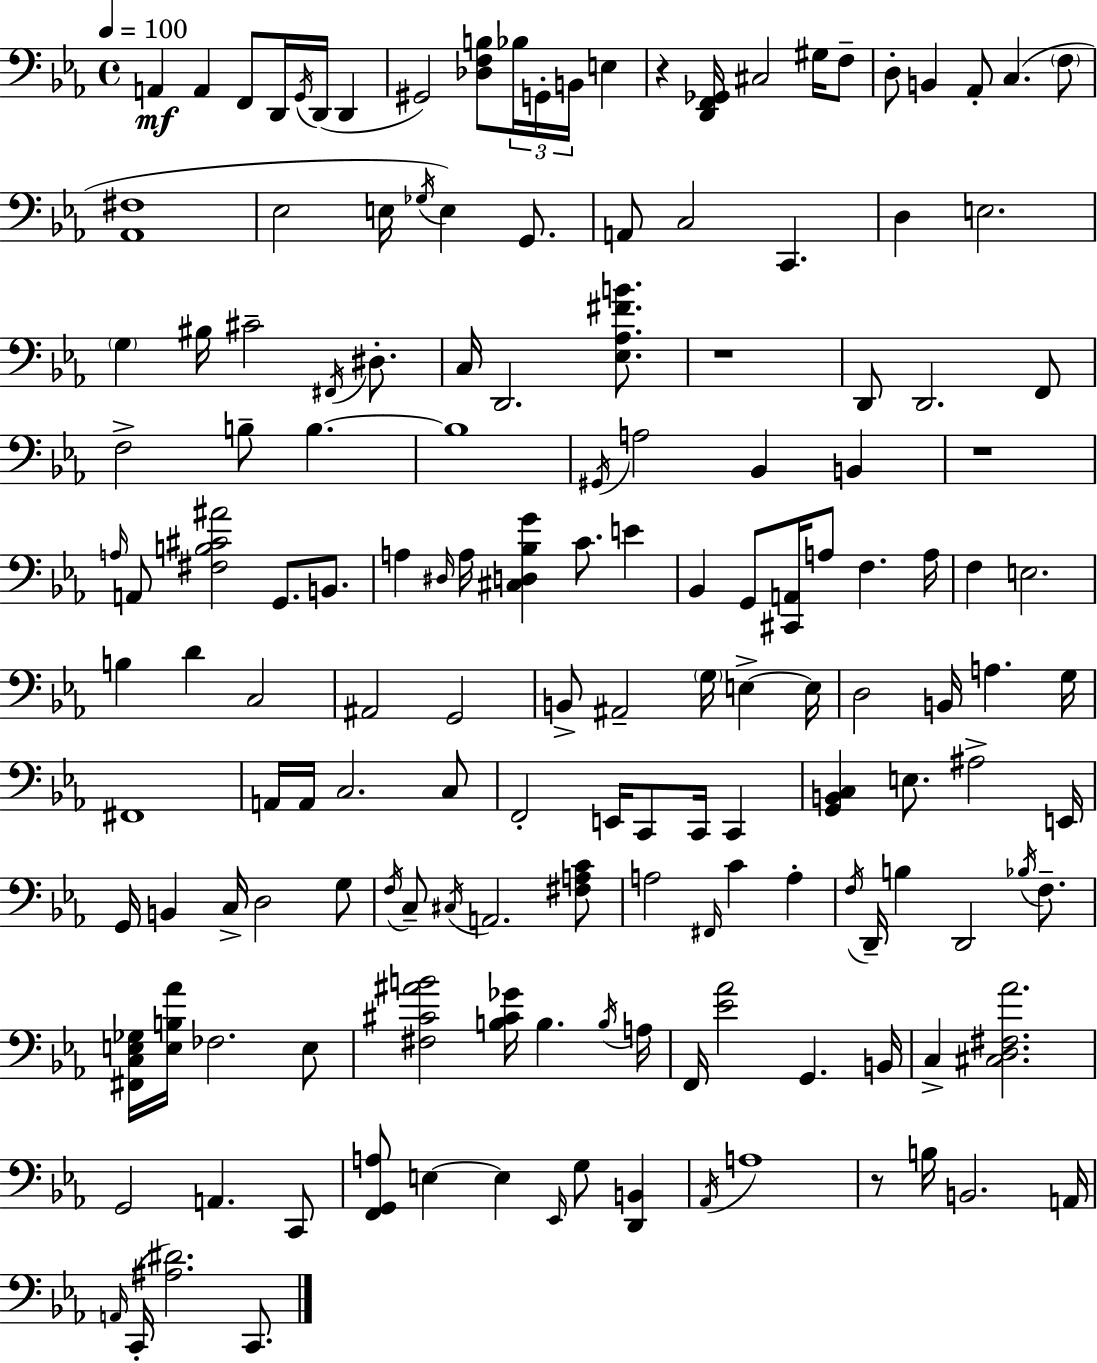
X:1
T:
M:C
L:1/8
Q:1/4=100
K:Eb clef=bass
!mf!=A,,2 =A,,2 F,, D,,/2 {/G,,/2} (D,,/2 D,,2 | ^G,,4) [_D,F,=B,] (3_B,/2 .=G,,/2 =B,,/2 =E,2 | z2 [D,,F,,_G,,]/2 ^C,4 ^G,/2 !tenuto!F, | .D, =B,,2 .A,, (C,3 F, |
[A,,^F,]8 | E,4 =E,/2 {/_G,/2} =E,2) =G,,3/2 | =A,, C,4 C,,3 | D,2 =E,6 |
G,2 ^B,/2 !tenuto!^C4 {/^F,,/2} .^D,3/2 | C,/2 D,,6 [E,A,^F=B]3/2 | z8 | D,, D,,6 F,, |
!accent!F,4 !tenuto!=B, =B,3- | =B,8 | {/^G,,/2} =A,4 B,,2 =B,,2 | z8 |
{=A,/2} =A,, [^F,=B,^C^A]4 G,,3/2 =B,,3/2 | =A,2 {^D,/2} =A,/2 [^C,=D,B,G]2 =C3/2 =E2 | B,,2 G,, [^C,,=A,,]/2 =A, F,3 =A,/2 | F,2 =E,6 |
=B,2 D2 C,4 | ^A,,4 G,,4 | !accent!=B,, !tenuto!^A,,4 G,/2 !accent!=E,2- =E,/2 | D,4 =B,,/2 =A,3 G,/2 |
^F,,8 | =A,,/2 =A,,/2 C,6 C, | .F,,4 =E,,/2 C,, C,,/2 C,,2 | [G,,=B,,C,]2 =E,3/2 !accent!^A,4 =E,,/2 |
G,,/2 =B,,2 !accent!C,/2 D,4 G, | {/F,/2} !tenuto!C, {/^C,/2} =A,,6 [^F,=A,=C] | =A,4 {^F,,/2} C2 .=A,2 | {/F,/2} !tenuto!D,,/2 =B,2 D,,4 {/_B,/2} !tenuto!F,3/2 |
[^F,,C,=E,_G,]/2 [=E,=B,A]/2 _F,6 =E, | [^F,^C^A=B]4 [=B,^C_G]/2 =B,3 {/=B,/2} =A,/2 | F,,/2 [EA]4 G,,3 =B,,/2 | !accent!C,2 [^C,D,^F,A]6 |
G,,4 =A,,3 C,, | [F,,G,,=A,] =E,2- =E,2 {_E,,/2} G, [D,,=B,,]2 | {/A,,/2} =A,8 | z =B,/2 =B,,6 =A,,/2 |
{=A,,/2} (.C,,/2 [^A,^D]6) C,,3/2 |]